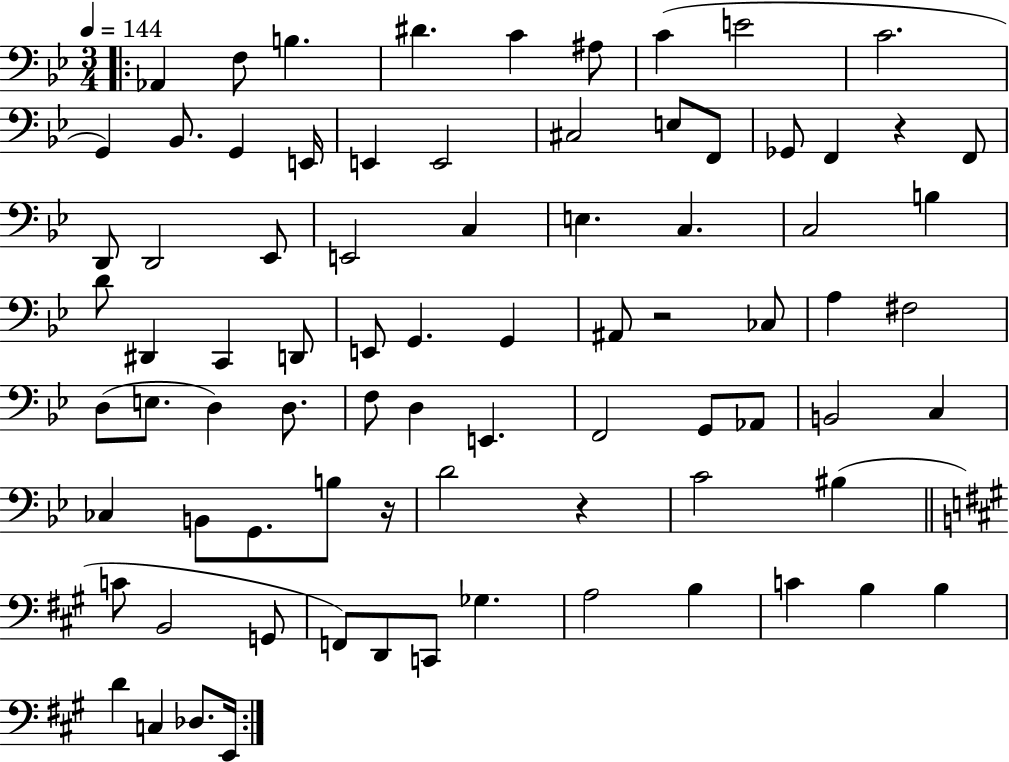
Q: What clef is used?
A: bass